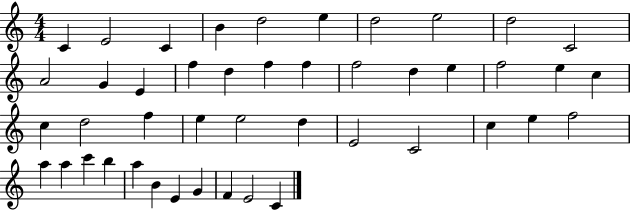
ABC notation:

X:1
T:
M:4/4
L:1/8
K:C
C2 E4 C2 | B2 d4 e2 | d4 e4 | d4 C4 |
A4 G2 E2 | f2 d2 f2 f2 | f4 d2 e2 | f4 e2 c2 |
c2 d4 f2 | e2 e4 d2 | E4 C4 | c2 e2 f4 |
a2 a2 c'2 b2 | a2 B2 E2 G2 | F2 E4 C2 |]